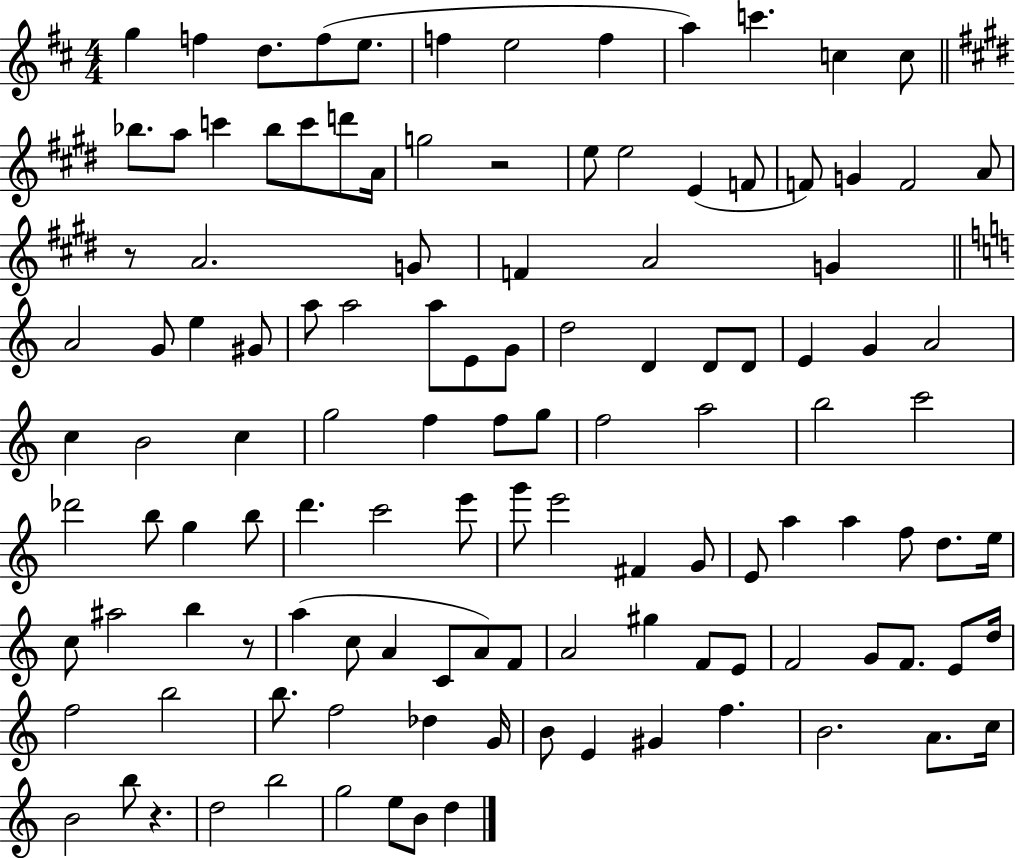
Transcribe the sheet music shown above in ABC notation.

X:1
T:
M:4/4
L:1/8
K:D
g2 =f2 d3/2 (=f e3/2 | =f2 e4 =f2 | a2) =c'3 =c2 =c ||
K:E
_b3/2 a =c'2 _b =c' =d' A/2 | =g4 z4 | e e4 (E2 =F | =F) =G2 =F4 A |
z A6 =G | =F2 A4 =G2 ||
K:C
A4 G e2 ^G | a a4 a E G | d4 D2 D D | E2 G2 A4 |
c2 B4 c2 | g4 f2 f g | f4 a4 | b4 c'4 |
_d'4 b g2 b | d'3 c'4 e' | g' e'4 ^F2 G | E a2 a2 f d3/2 e/2 |
c ^a4 b2 z | (a2 c A2 C A) F | A4 ^g2 F E | F4 G F3/2 E d/2 |
f4 b4 | b3/2 f4 _d2 G/2 | B E2 ^G2 f3 | B6 A3/2 c/2 |
B4 b z3 | d4 b4 | g4 e B d2 |]